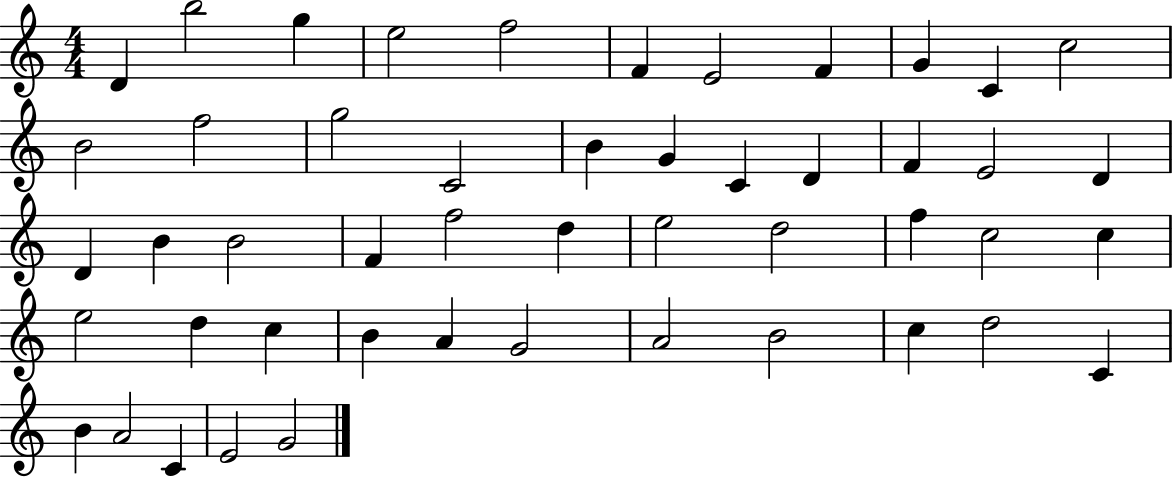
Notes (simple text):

D4/q B5/h G5/q E5/h F5/h F4/q E4/h F4/q G4/q C4/q C5/h B4/h F5/h G5/h C4/h B4/q G4/q C4/q D4/q F4/q E4/h D4/q D4/q B4/q B4/h F4/q F5/h D5/q E5/h D5/h F5/q C5/h C5/q E5/h D5/q C5/q B4/q A4/q G4/h A4/h B4/h C5/q D5/h C4/q B4/q A4/h C4/q E4/h G4/h